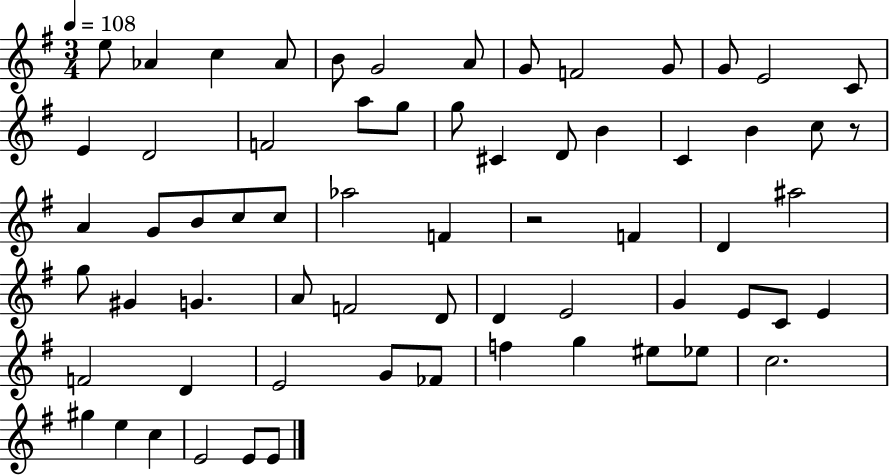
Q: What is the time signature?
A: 3/4